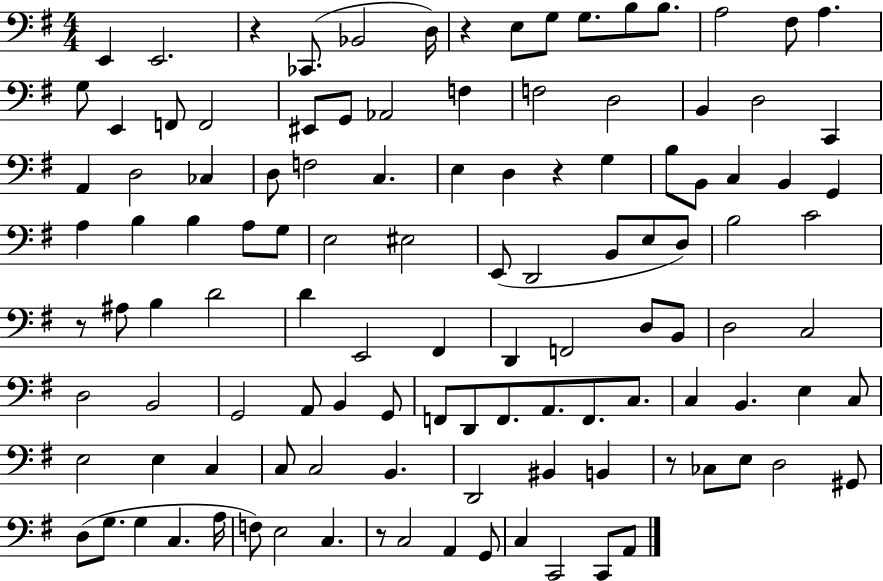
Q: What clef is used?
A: bass